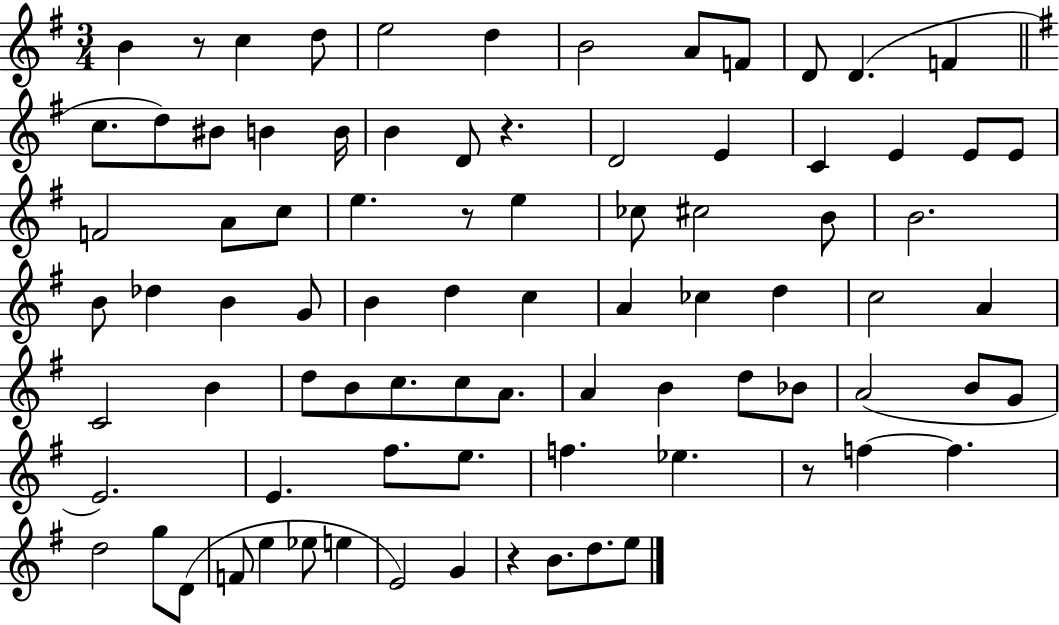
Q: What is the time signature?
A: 3/4